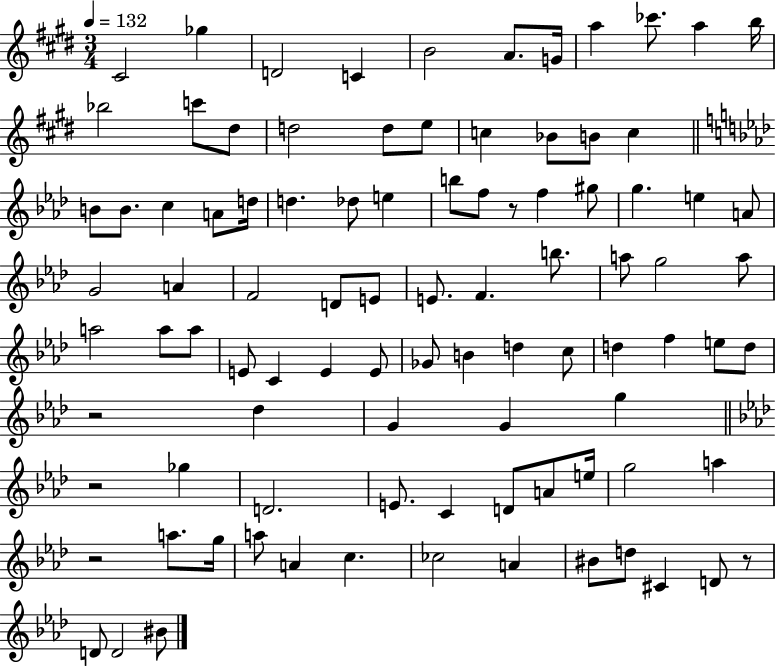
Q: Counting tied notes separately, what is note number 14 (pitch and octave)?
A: D#5